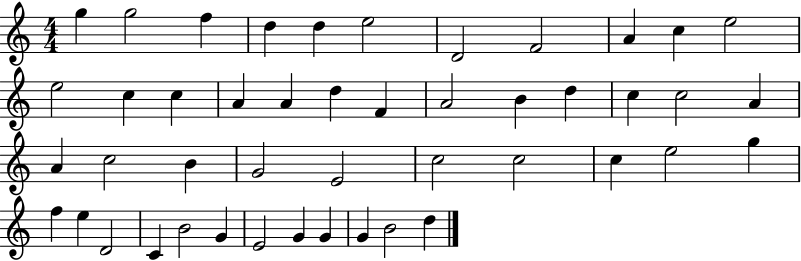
{
  \clef treble
  \numericTimeSignature
  \time 4/4
  \key c \major
  g''4 g''2 f''4 | d''4 d''4 e''2 | d'2 f'2 | a'4 c''4 e''2 | \break e''2 c''4 c''4 | a'4 a'4 d''4 f'4 | a'2 b'4 d''4 | c''4 c''2 a'4 | \break a'4 c''2 b'4 | g'2 e'2 | c''2 c''2 | c''4 e''2 g''4 | \break f''4 e''4 d'2 | c'4 b'2 g'4 | e'2 g'4 g'4 | g'4 b'2 d''4 | \break \bar "|."
}